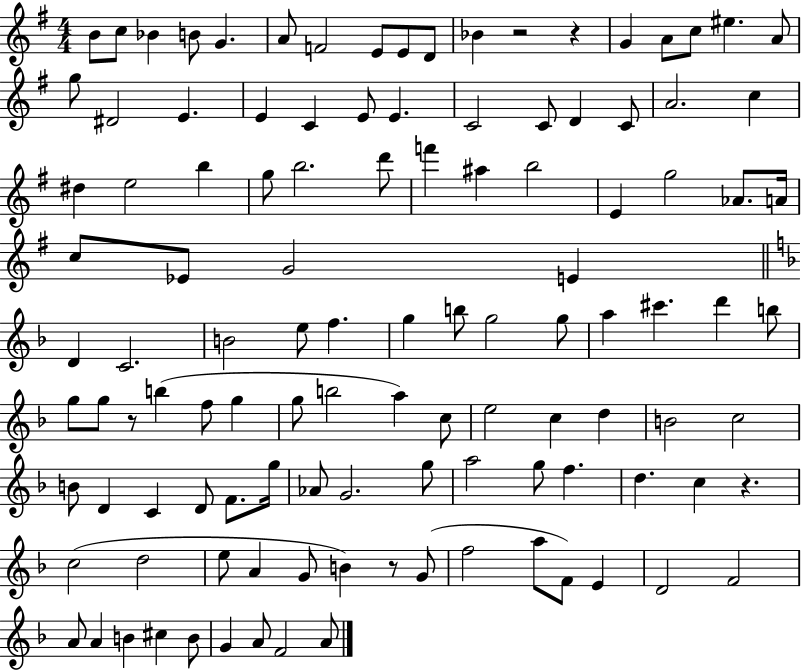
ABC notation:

X:1
T:
M:4/4
L:1/8
K:G
B c _B2 =B G3 | A =F4 E E D | _B2 z4 z2 | G2 A c ^e3 A |
g ^D4 E3 | E2 C2 E E3 | C4 C D2 C | A6 c2 |
^d2 e4 b2 | g b6 d' | =f'2 ^a2 b4 | E2 g4 _A3/2 =A/2 |
c _E G4 =E2 ||
K:F
D2 C6 | =B4 e f3 | g2 =b g4 g | a2 ^c'3 d'2 =b |
g g z (=b2 f g2 | g =b4 a2) c | e4 c2 d2 | =B4 c4 |
=B D2 C2 D F3/2 g/2 | _A G6 g | a4 g f3 | d3 c2 z3 |
(c4 d4 | e A2 G =B2) z (G | f4 a F) E2 | D4 F4 |
A A2 =B2 ^c2 =B | G2 A F4 A |]